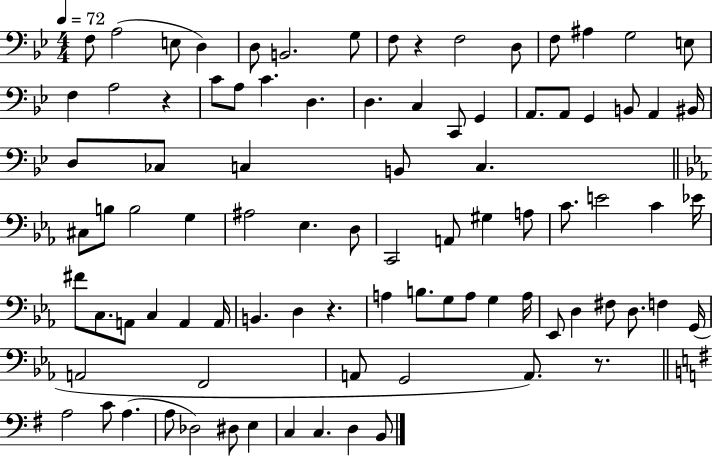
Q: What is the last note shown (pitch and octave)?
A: B2